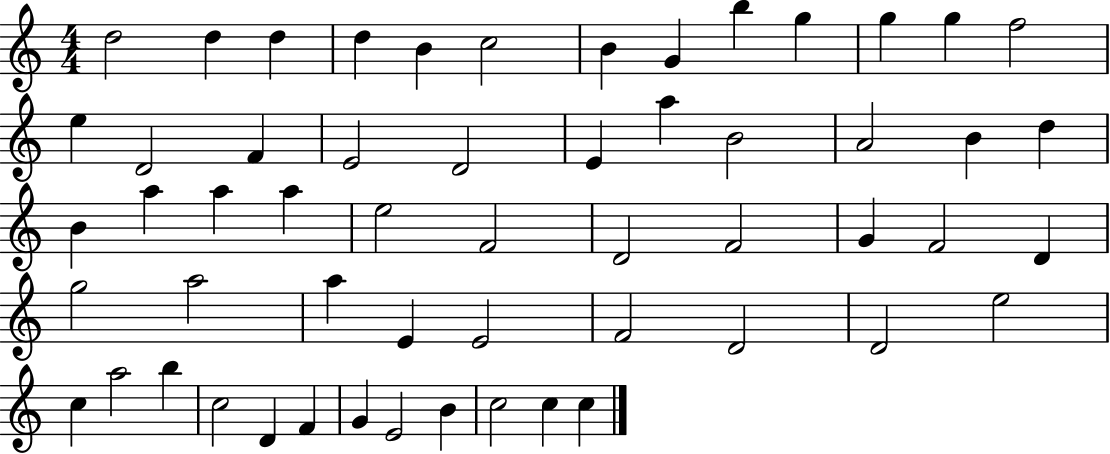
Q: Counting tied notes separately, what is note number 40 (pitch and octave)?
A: E4